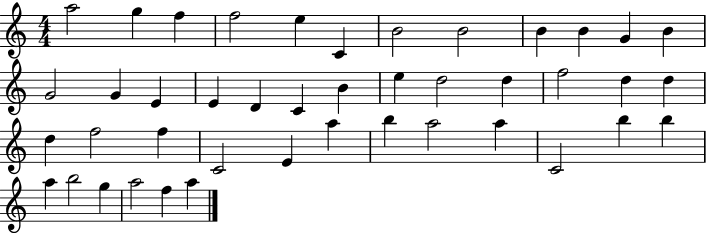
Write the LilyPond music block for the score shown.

{
  \clef treble
  \numericTimeSignature
  \time 4/4
  \key c \major
  a''2 g''4 f''4 | f''2 e''4 c'4 | b'2 b'2 | b'4 b'4 g'4 b'4 | \break g'2 g'4 e'4 | e'4 d'4 c'4 b'4 | e''4 d''2 d''4 | f''2 d''4 d''4 | \break d''4 f''2 f''4 | c'2 e'4 a''4 | b''4 a''2 a''4 | c'2 b''4 b''4 | \break a''4 b''2 g''4 | a''2 f''4 a''4 | \bar "|."
}